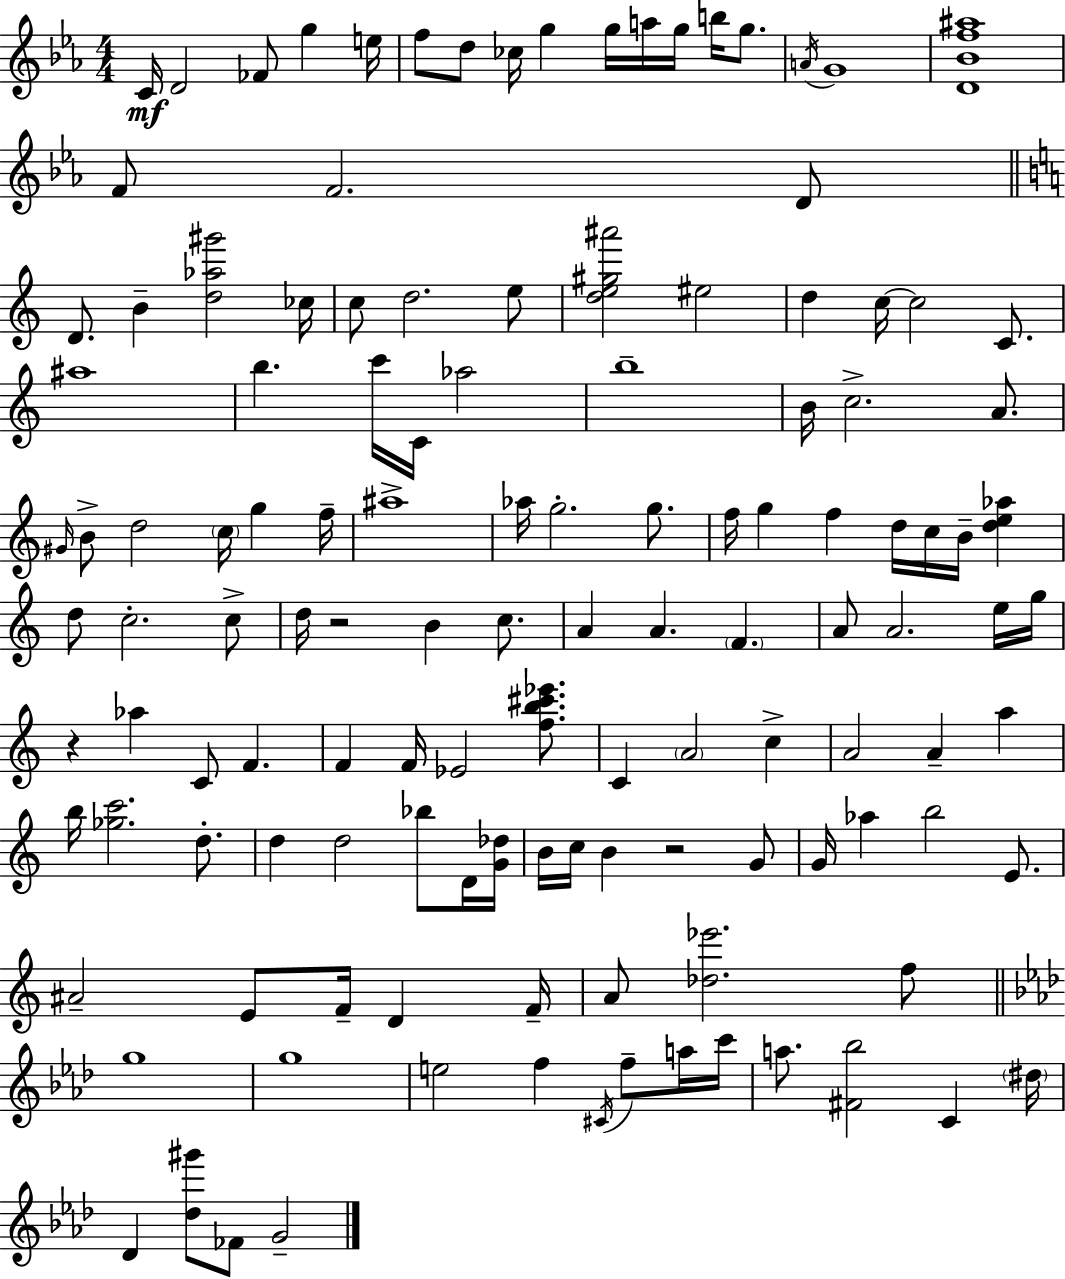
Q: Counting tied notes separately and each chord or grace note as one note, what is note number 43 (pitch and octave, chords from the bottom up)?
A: G#4